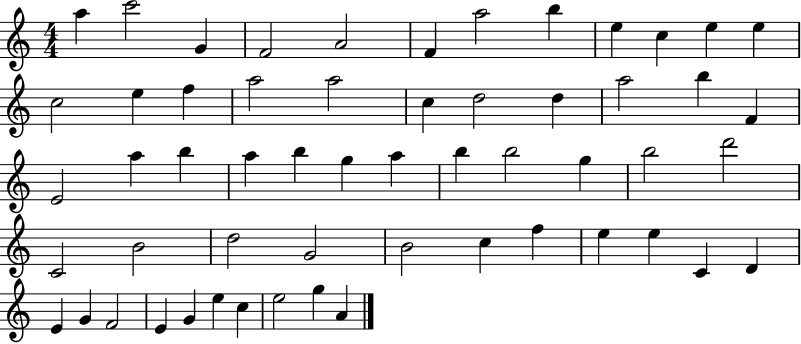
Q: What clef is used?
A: treble